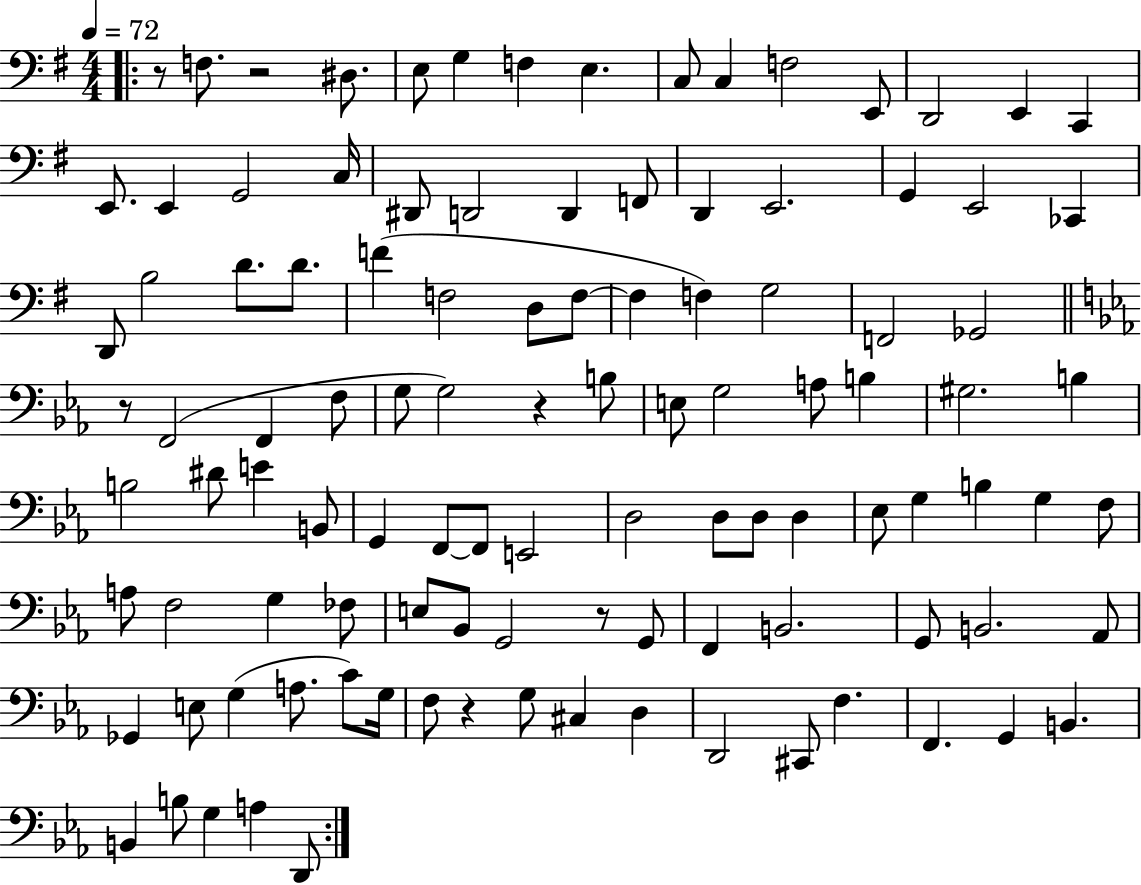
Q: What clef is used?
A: bass